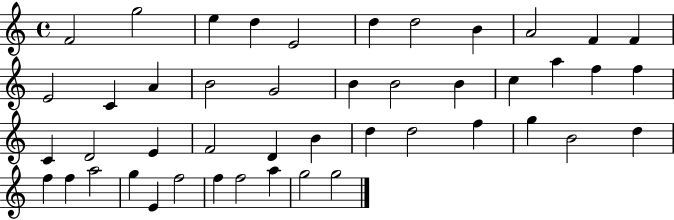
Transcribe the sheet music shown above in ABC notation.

X:1
T:
M:C
L:1/8
K:C
F4 g4 | e2 d2 E4 | d2 d4 B2 | A4 F2 F2 |
E4 C2 A2 | B4 G4 | B2 B4 B2 | c2 a2 f2 f2 |
C2 D4 E2 | F4 D2 B2 | d2 d4 f2 | g2 B4 d2 |
f2 f2 a4 | g2 E2 f4 | f2 f4 a2 | g4 g4 |]